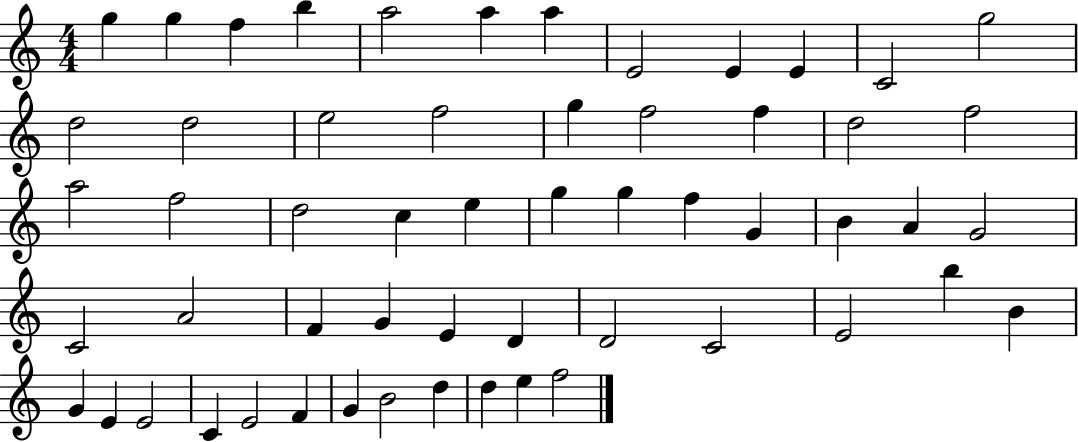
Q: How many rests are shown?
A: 0